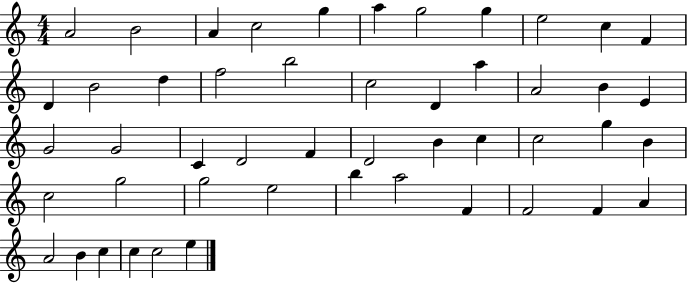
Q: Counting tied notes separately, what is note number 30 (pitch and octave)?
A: C5